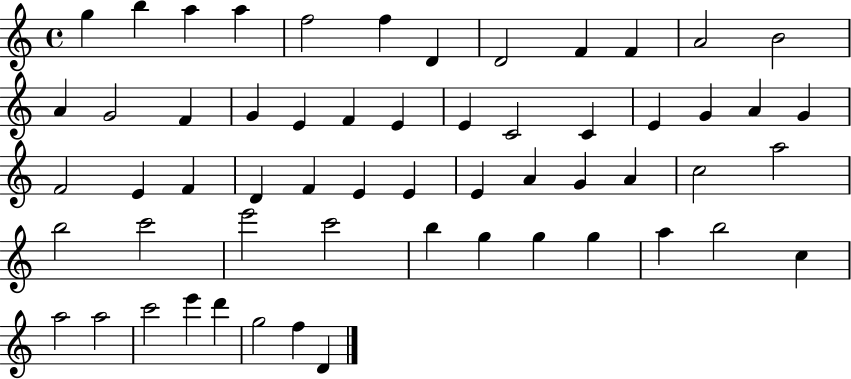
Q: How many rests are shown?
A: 0